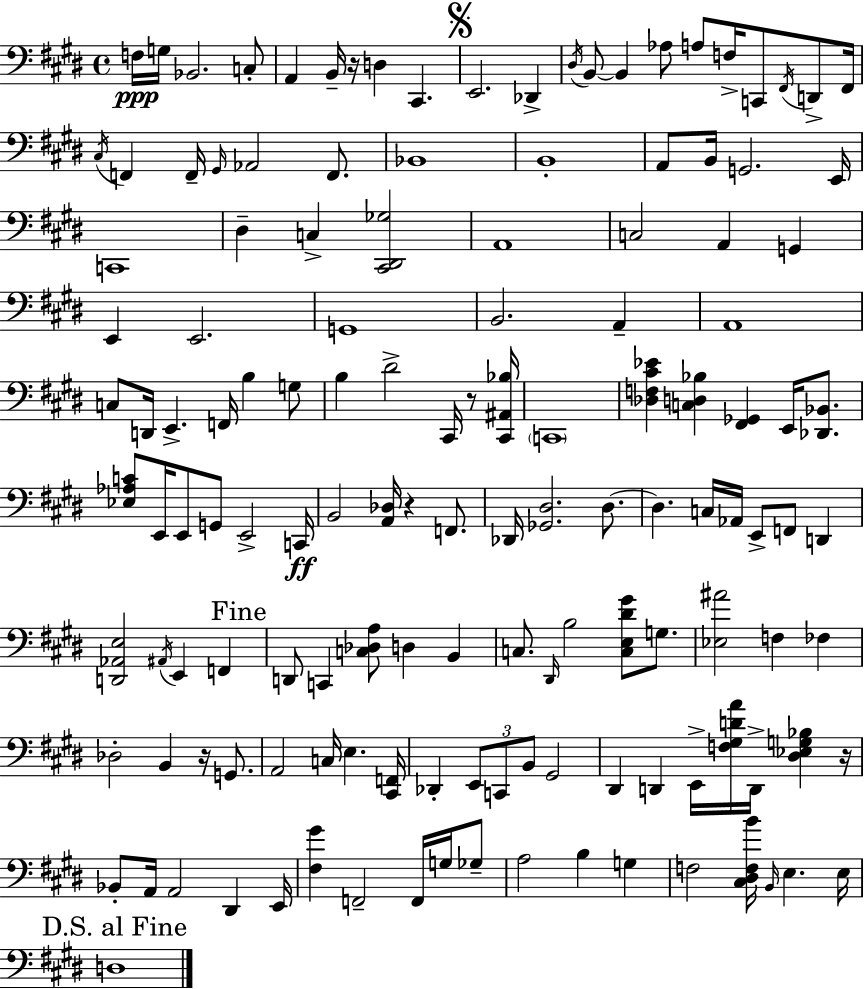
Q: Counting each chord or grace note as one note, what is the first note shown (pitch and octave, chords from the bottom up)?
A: F3